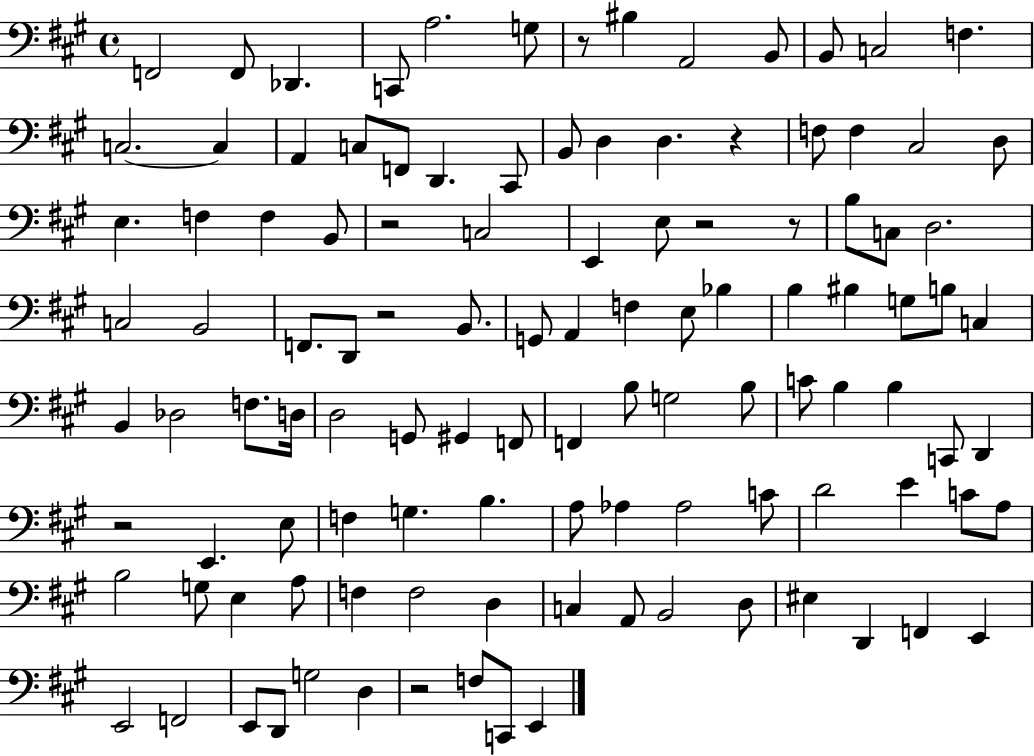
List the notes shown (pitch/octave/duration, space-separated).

F2/h F2/e Db2/q. C2/e A3/h. G3/e R/e B#3/q A2/h B2/e B2/e C3/h F3/q. C3/h. C3/q A2/q C3/e F2/e D2/q. C#2/e B2/e D3/q D3/q. R/q F3/e F3/q C#3/h D3/e E3/q. F3/q F3/q B2/e R/h C3/h E2/q E3/e R/h R/e B3/e C3/e D3/h. C3/h B2/h F2/e. D2/e R/h B2/e. G2/e A2/q F3/q E3/e Bb3/q B3/q B#3/q G3/e B3/e C3/q B2/q Db3/h F3/e. D3/s D3/h G2/e G#2/q F2/e F2/q B3/e G3/h B3/e C4/e B3/q B3/q C2/e D2/q R/h E2/q. E3/e F3/q G3/q. B3/q. A3/e Ab3/q Ab3/h C4/e D4/h E4/q C4/e A3/e B3/h G3/e E3/q A3/e F3/q F3/h D3/q C3/q A2/e B2/h D3/e E#3/q D2/q F2/q E2/q E2/h F2/h E2/e D2/e G3/h D3/q R/h F3/e C2/e E2/q